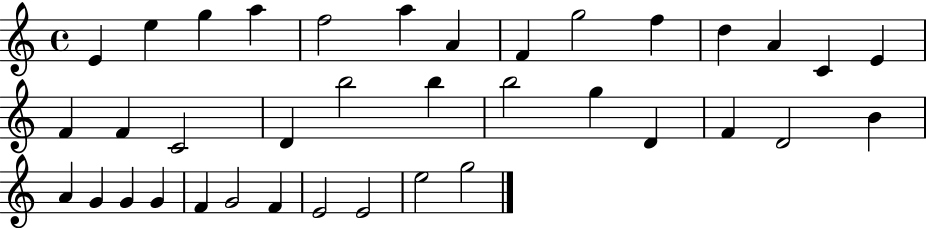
X:1
T:
M:C
L:1/8
K:C
E2 e2 g2 a2 | f4 a2 A2 | F2 g4 f2 | d2 A2 C2 E2 |
F2 F2 C4 | D2 b4 b2 | b4 g2 D2 | F2 D4 B2 |
A2 G2 G2 G2 | F2 G4 F2 | E4 E4 | e4 g4 |]